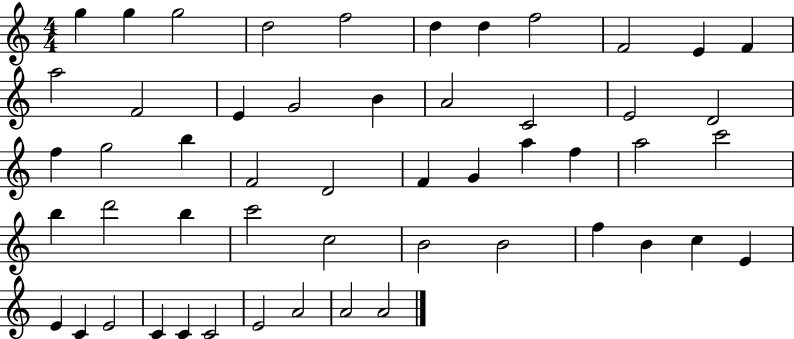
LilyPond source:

{
  \clef treble
  \numericTimeSignature
  \time 4/4
  \key c \major
  g''4 g''4 g''2 | d''2 f''2 | d''4 d''4 f''2 | f'2 e'4 f'4 | \break a''2 f'2 | e'4 g'2 b'4 | a'2 c'2 | e'2 d'2 | \break f''4 g''2 b''4 | f'2 d'2 | f'4 g'4 a''4 f''4 | a''2 c'''2 | \break b''4 d'''2 b''4 | c'''2 c''2 | b'2 b'2 | f''4 b'4 c''4 e'4 | \break e'4 c'4 e'2 | c'4 c'4 c'2 | e'2 a'2 | a'2 a'2 | \break \bar "|."
}